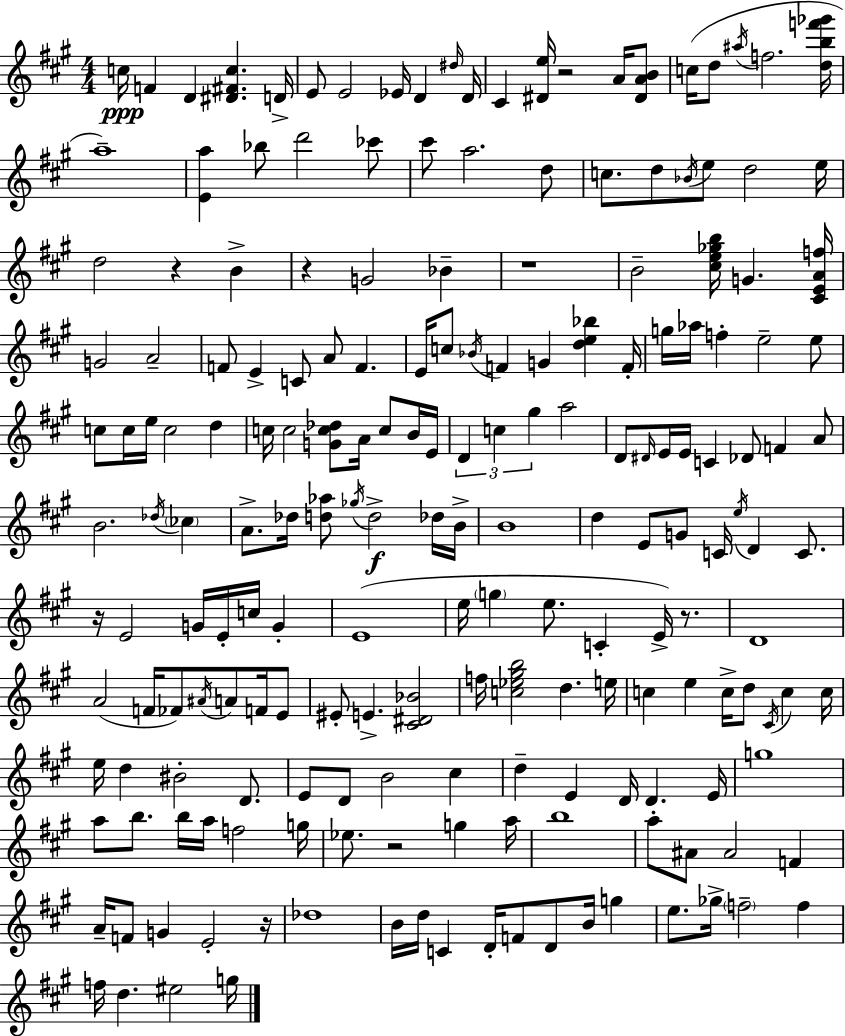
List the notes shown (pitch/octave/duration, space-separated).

C5/s F4/q D4/q [D#4,F#4,C5]/q. D4/s E4/e E4/h Eb4/s D4/q {D#5/s} D4/s C#4/q [D#4,E5]/s R/h A4/s [D#4,A4,B4]/e C5/s D5/e {A#5/s} F5/h. [D5,B5,F6,Gb6]/s A5/w [E4,A5]/q Bb5/e D6/h Cb6/e C#6/e A5/h. D5/e C5/e. D5/e {Bb4/s} E5/e D5/h E5/s D5/h R/q B4/q R/q G4/h Bb4/q R/w B4/h [C#5,E5,Gb5,B5]/s G4/q. [C#4,E4,A4,F5]/s G4/h A4/h F4/e E4/q C4/e A4/e F4/q. E4/s C5/e {Bb4/s} F4/q G4/q [D5,E5,Bb5]/q F4/s G5/s Ab5/s F5/q E5/h E5/e C5/e C5/s E5/s C5/h D5/q C5/s C5/h [G4,C5,Db5]/e A4/s C5/e B4/s E4/s 3(D4/q C5/q G#5/q) A5/h D4/e {D#4/s} E4/s E4/s C4/q Db4/e F4/q A4/e B4/h. {Db5/s} Cb5/q A4/e. Db5/s [D5,Ab5]/e {Gb5/s} D5/h Db5/s B4/s B4/w D5/q E4/e G4/e C4/s {E5/s} D4/q C4/e. R/s E4/h G4/s E4/s C5/s G4/q E4/w E5/s G5/q E5/e. C4/q E4/s R/e. D4/w A4/h F4/s Fb4/e {A#4/s} A4/e F4/s E4/e E#4/e E4/q. [C#4,D#4,Bb4]/h F5/s [C5,Eb5,G#5,B5]/h D5/q. E5/s C5/q E5/q C5/s D5/e {C#4/s} C5/q C5/s E5/s D5/q B#4/h D4/e. E4/e D4/e B4/h C#5/q D5/q E4/q D4/s D4/q. E4/s G5/w A5/e B5/e. B5/s A5/s F5/h G5/s Eb5/e. R/h G5/q A5/s B5/w A5/e A#4/e A#4/h F4/q A4/s F4/e G4/q E4/h R/s Db5/w B4/s D5/s C4/q D4/s F4/e D4/e B4/s G5/q E5/e. Gb5/s F5/h F5/q F5/s D5/q. E#5/h G5/s